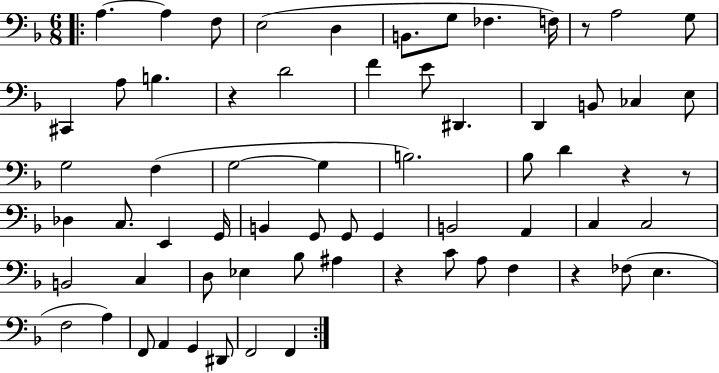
A3/q. A3/q F3/e E3/h D3/q B2/e. G3/e Fb3/q. F3/s R/e A3/h G3/e C#2/q A3/e B3/q. R/q D4/h F4/q E4/e D#2/q. D2/q B2/e Cb3/q E3/e G3/h F3/q G3/h G3/q B3/h. Bb3/e D4/q R/q R/e Db3/q C3/e. E2/q G2/s B2/q G2/e G2/e G2/q B2/h A2/q C3/q C3/h B2/h C3/q D3/e Eb3/q Bb3/e A#3/q R/q C4/e A3/e F3/q R/q Fb3/e E3/q. F3/h A3/q F2/e A2/q G2/q D#2/e F2/h F2/q